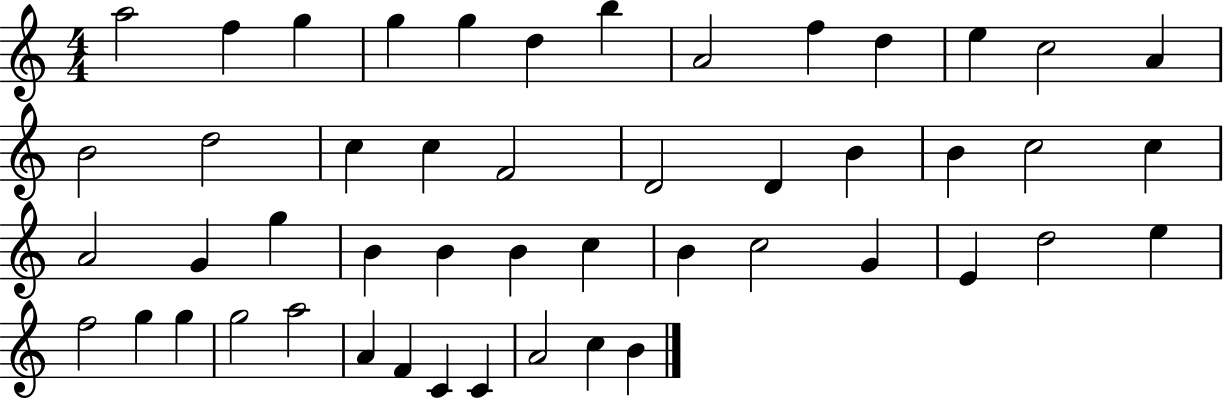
A5/h F5/q G5/q G5/q G5/q D5/q B5/q A4/h F5/q D5/q E5/q C5/h A4/q B4/h D5/h C5/q C5/q F4/h D4/h D4/q B4/q B4/q C5/h C5/q A4/h G4/q G5/q B4/q B4/q B4/q C5/q B4/q C5/h G4/q E4/q D5/h E5/q F5/h G5/q G5/q G5/h A5/h A4/q F4/q C4/q C4/q A4/h C5/q B4/q